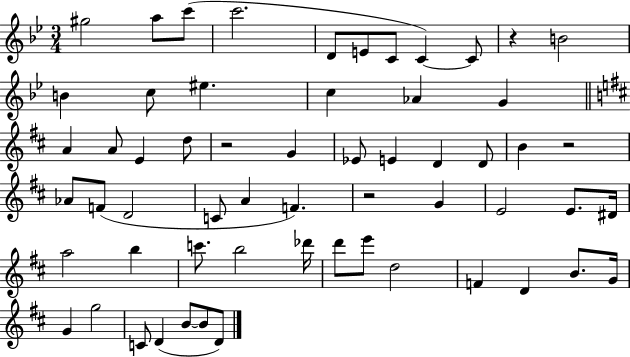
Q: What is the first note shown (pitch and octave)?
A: G#5